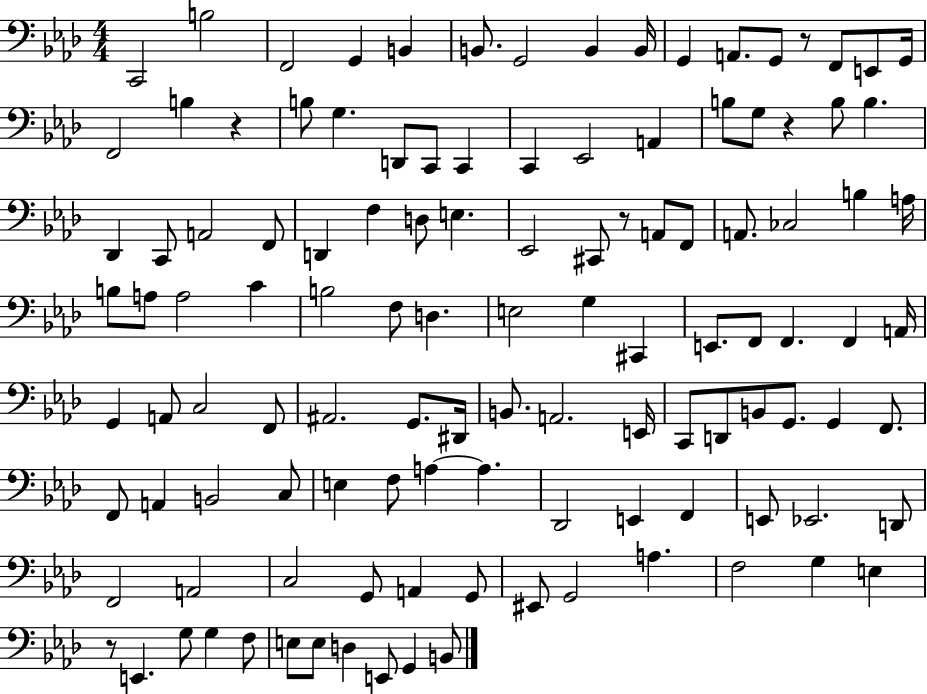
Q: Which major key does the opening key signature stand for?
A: Ab major